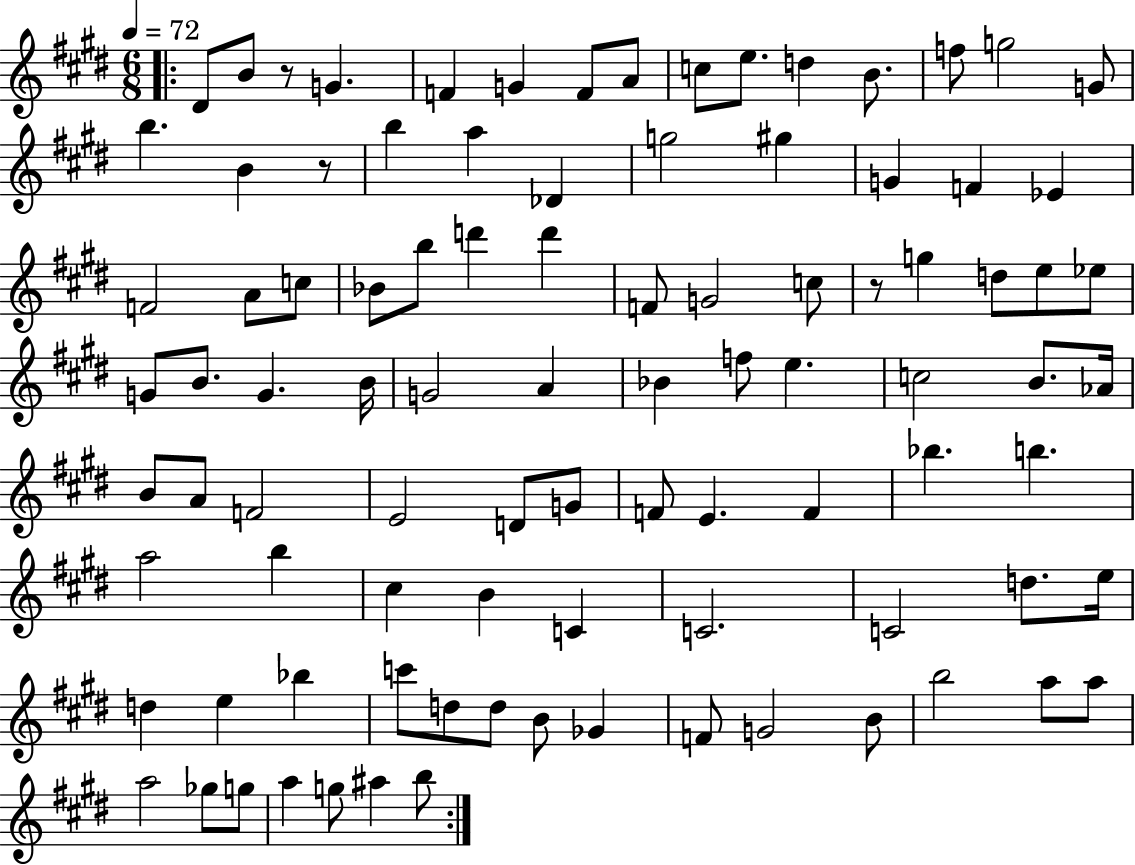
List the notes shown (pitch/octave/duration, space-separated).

D#4/e B4/e R/e G4/q. F4/q G4/q F4/e A4/e C5/e E5/e. D5/q B4/e. F5/e G5/h G4/e B5/q. B4/q R/e B5/q A5/q Db4/q G5/h G#5/q G4/q F4/q Eb4/q F4/h A4/e C5/e Bb4/e B5/e D6/q D6/q F4/e G4/h C5/e R/e G5/q D5/e E5/e Eb5/e G4/e B4/e. G4/q. B4/s G4/h A4/q Bb4/q F5/e E5/q. C5/h B4/e. Ab4/s B4/e A4/e F4/h E4/h D4/e G4/e F4/e E4/q. F4/q Bb5/q. B5/q. A5/h B5/q C#5/q B4/q C4/q C4/h. C4/h D5/e. E5/s D5/q E5/q Bb5/q C6/e D5/e D5/e B4/e Gb4/q F4/e G4/h B4/e B5/h A5/e A5/e A5/h Gb5/e G5/e A5/q G5/e A#5/q B5/e